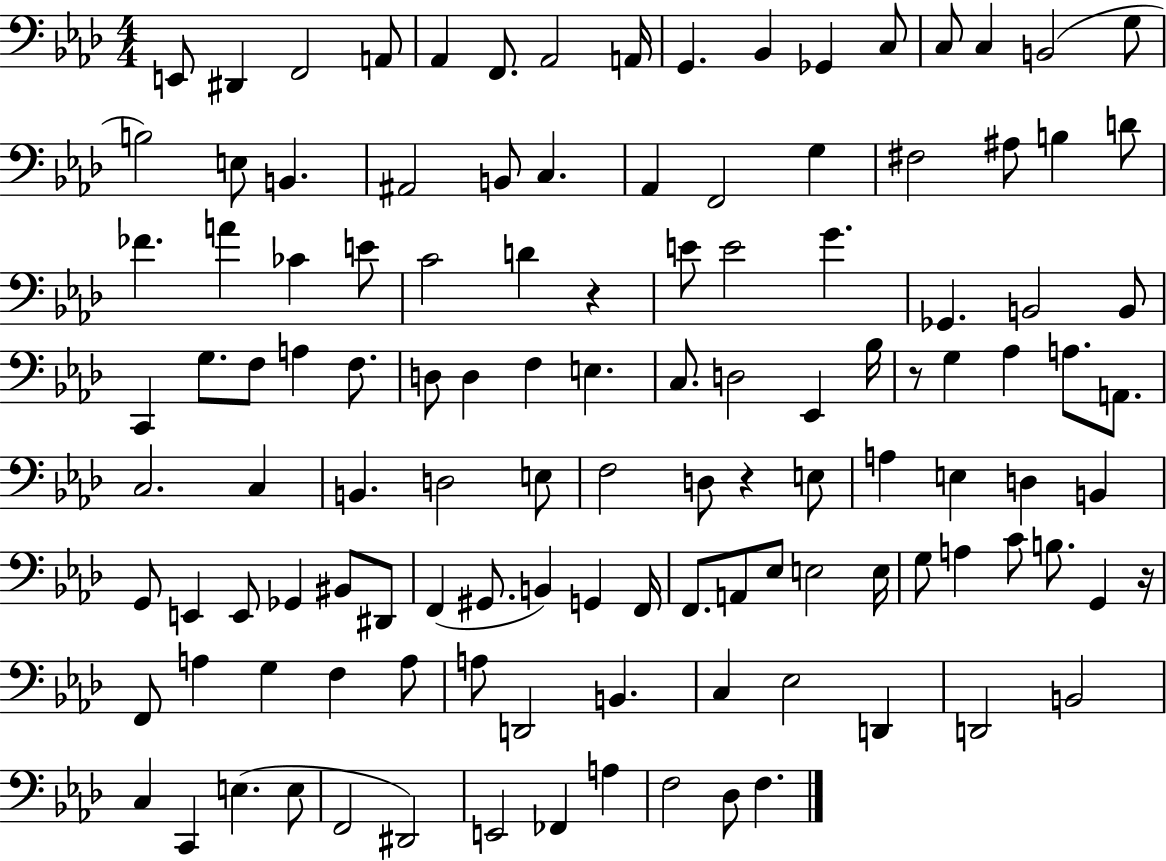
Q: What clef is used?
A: bass